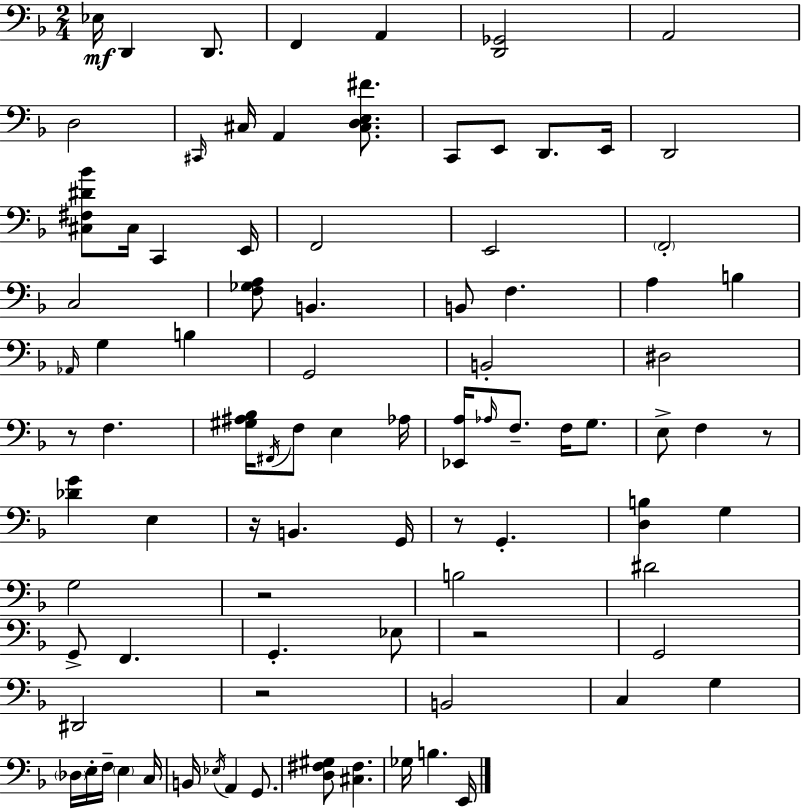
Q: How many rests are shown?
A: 7